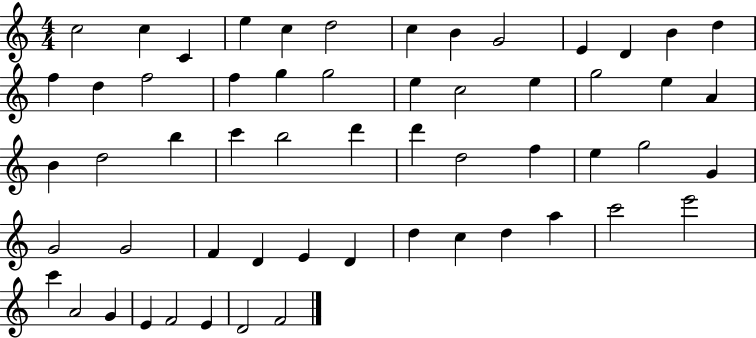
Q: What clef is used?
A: treble